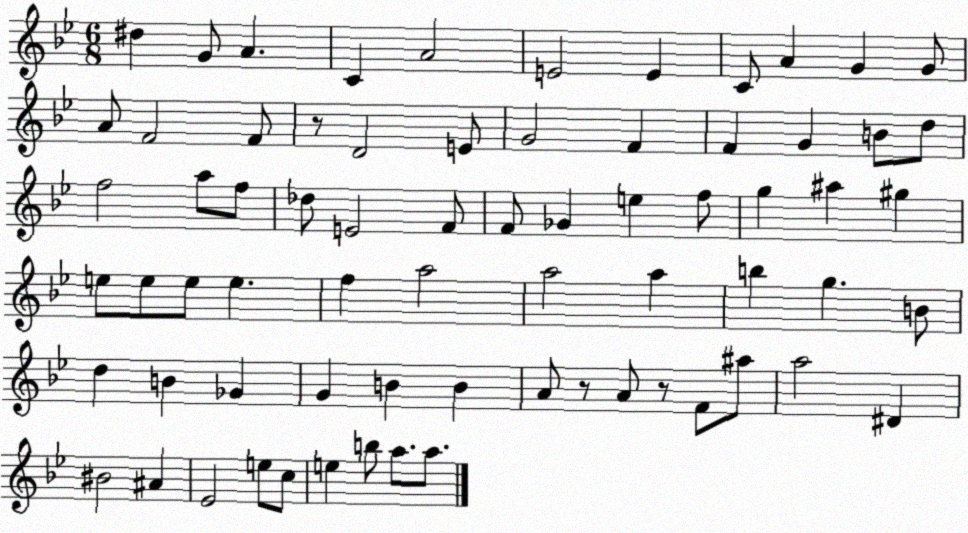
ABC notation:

X:1
T:
M:6/8
L:1/8
K:Bb
^d2 G A3 | C2 A4 | =E4 =E2 | C A2 G2 G |
A F4 F | z D4 =E | G4 F2 | F2 G2 =B d |
f4 a f | _d =E4 F | F _G2 =e2 f | g2 ^a2 ^g2 |
=e =e =e =e3 | f2 a4 | a4 a2 | =b2 g3 =B |
d2 =B2 _G2 | G2 =B2 =B2 | A z A z F ^a | a4 ^D2 |
^B4 ^A2 | E4 =e c | =e2 =b a3/2 a3/2 |]